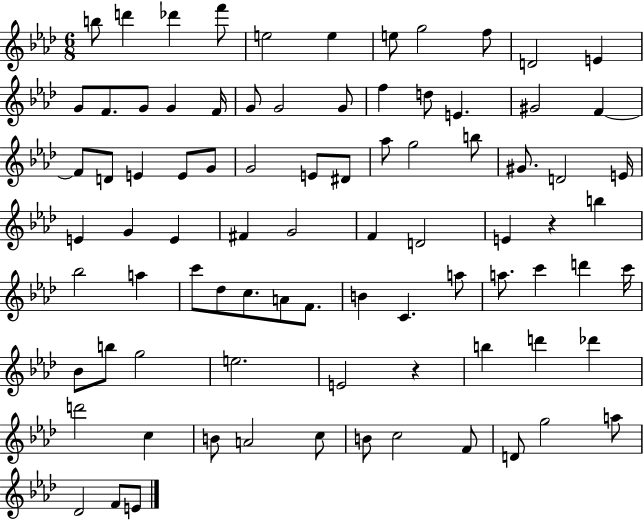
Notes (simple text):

B5/e D6/q Db6/q F6/e E5/h E5/q E5/e G5/h F5/e D4/h E4/q G4/e F4/e. G4/e G4/q F4/s G4/e G4/h G4/e F5/q D5/e E4/q. G#4/h F4/q F4/e D4/e E4/q E4/e G4/e G4/h E4/e D#4/e Ab5/e G5/h B5/e G#4/e. D4/h E4/s E4/q G4/q E4/q F#4/q G4/h F4/q D4/h E4/q R/q B5/q Bb5/h A5/q C6/e Db5/e C5/e. A4/e F4/e. B4/q C4/q. A5/e A5/e. C6/q D6/q C6/s Bb4/e B5/e G5/h E5/h. E4/h R/q B5/q D6/q Db6/q D6/h C5/q B4/e A4/h C5/e B4/e C5/h F4/e D4/e G5/h A5/e Db4/h F4/e E4/e